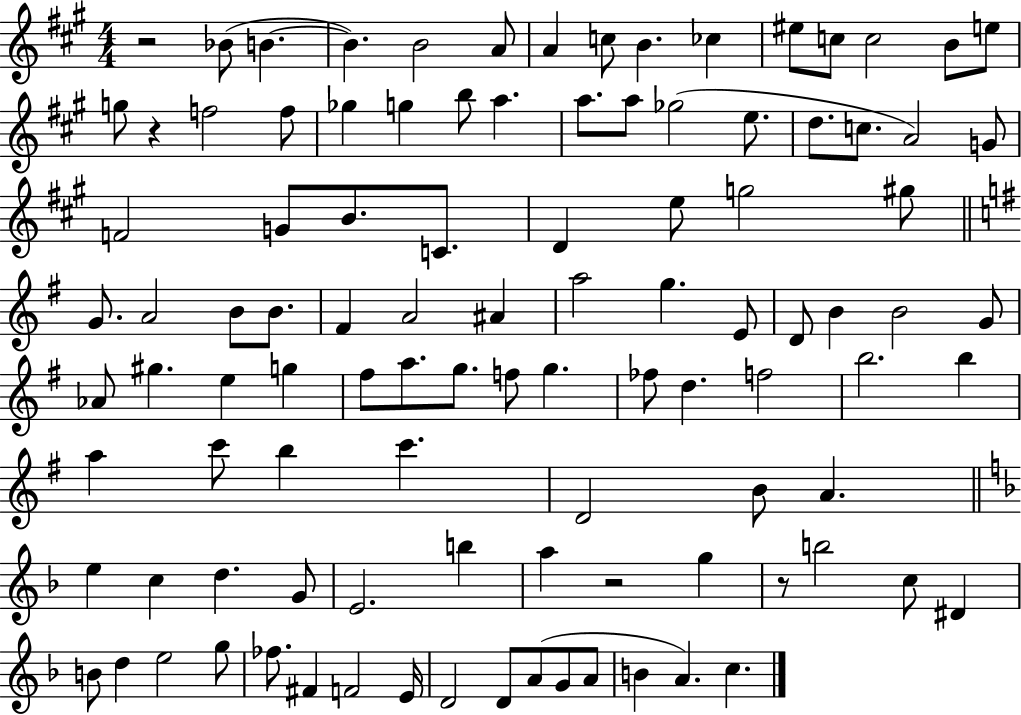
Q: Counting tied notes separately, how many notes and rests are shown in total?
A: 103